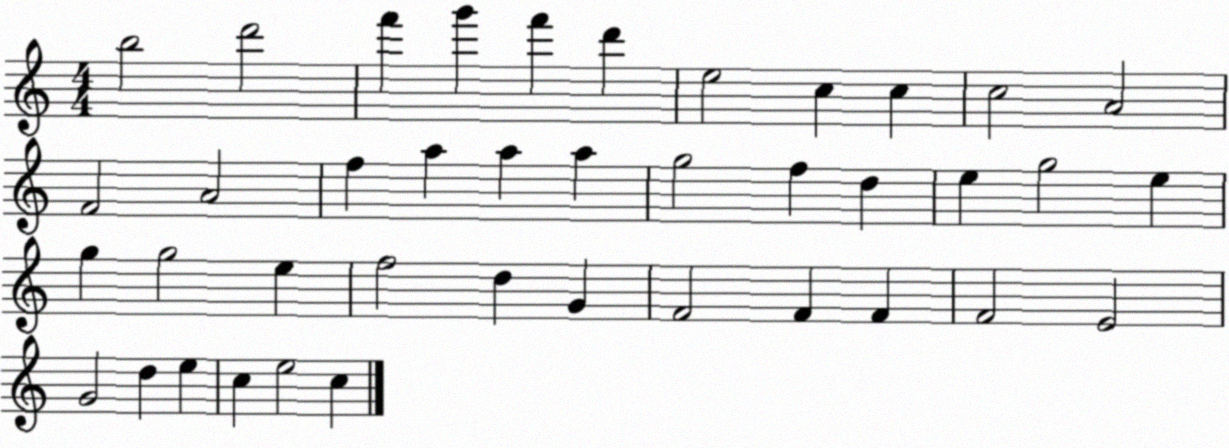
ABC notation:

X:1
T:
M:4/4
L:1/8
K:C
b4 d'4 | f'2 g'2 f'2 d'2 | e4 c2 c2 | c4 A4 |
F4 A4 | f2 a2 a2 a2 | g4 f2 d2 | e2 g4 e2 |
g2 g4 e2 | f4 d2 G2 | F4 F2 F2 | F4 E4 |
G4 d2 e2 | c2 e4 c2 |]